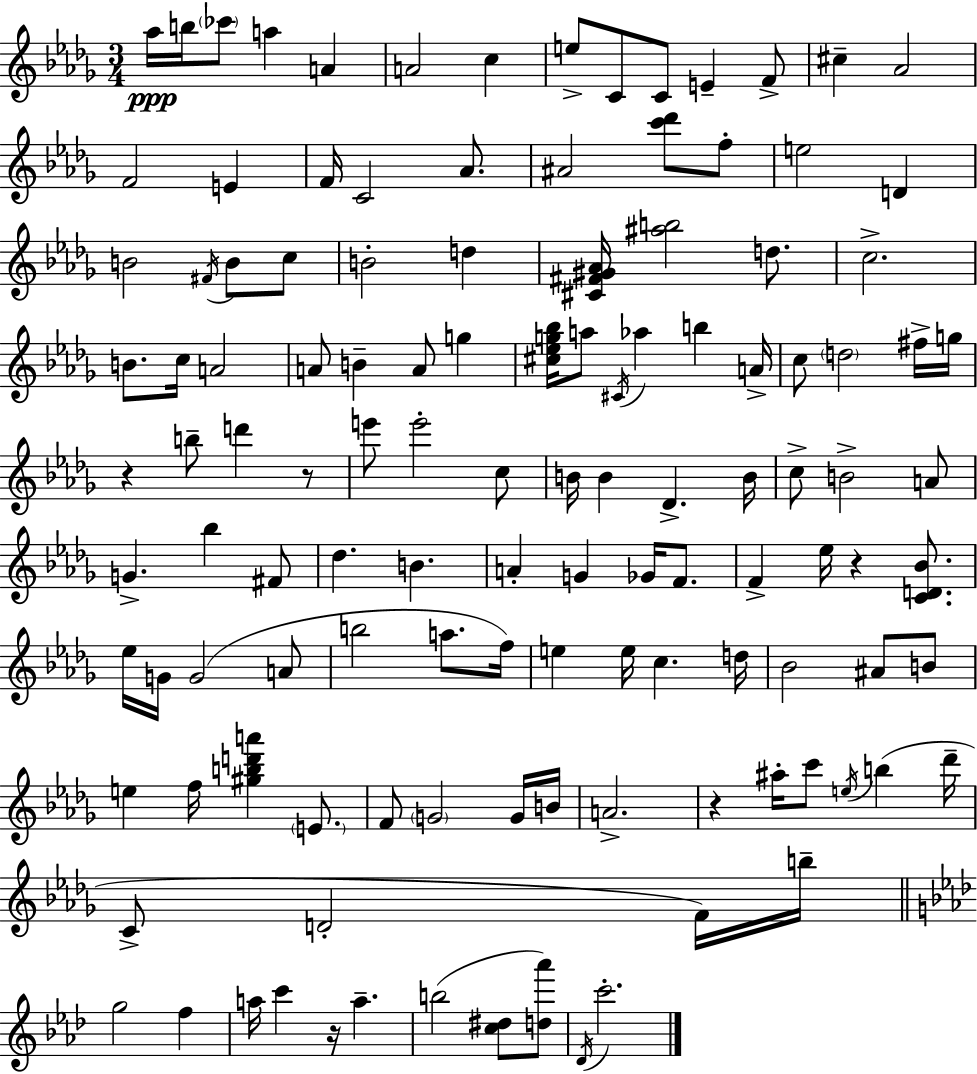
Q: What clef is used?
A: treble